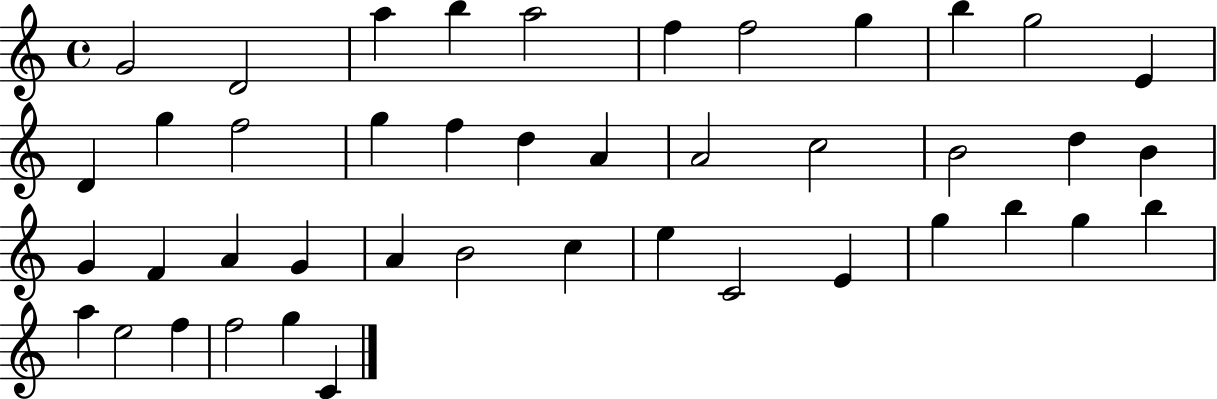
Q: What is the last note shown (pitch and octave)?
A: C4